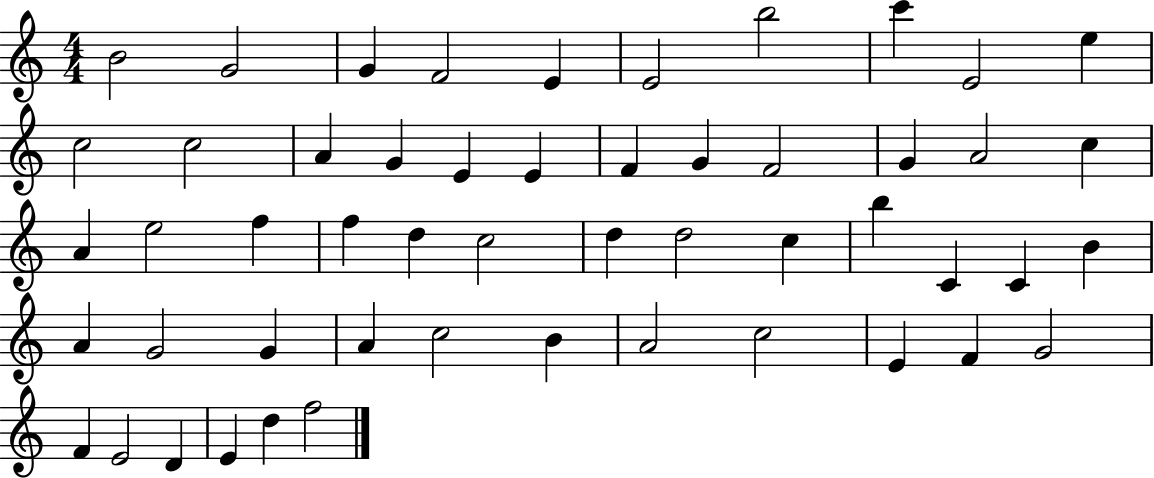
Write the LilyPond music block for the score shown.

{
  \clef treble
  \numericTimeSignature
  \time 4/4
  \key c \major
  b'2 g'2 | g'4 f'2 e'4 | e'2 b''2 | c'''4 e'2 e''4 | \break c''2 c''2 | a'4 g'4 e'4 e'4 | f'4 g'4 f'2 | g'4 a'2 c''4 | \break a'4 e''2 f''4 | f''4 d''4 c''2 | d''4 d''2 c''4 | b''4 c'4 c'4 b'4 | \break a'4 g'2 g'4 | a'4 c''2 b'4 | a'2 c''2 | e'4 f'4 g'2 | \break f'4 e'2 d'4 | e'4 d''4 f''2 | \bar "|."
}